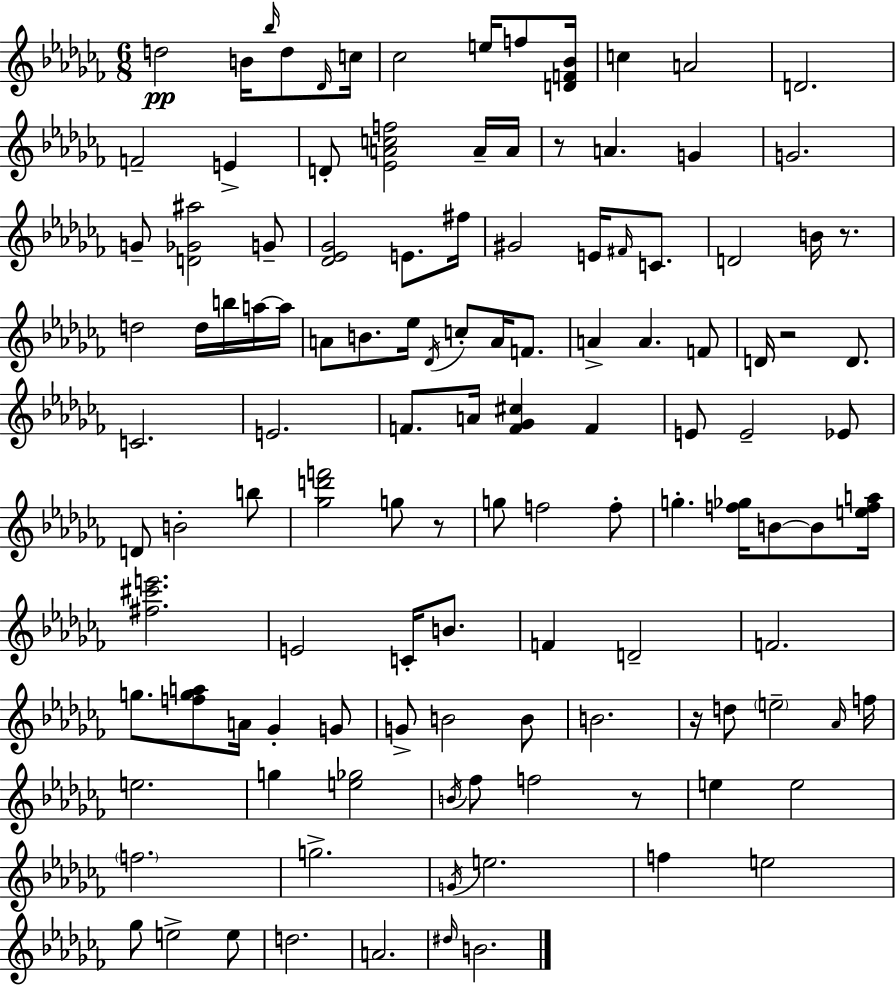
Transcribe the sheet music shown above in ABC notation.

X:1
T:
M:6/8
L:1/8
K:Abm
!pp!=d4 =B/2 {_b/2} =d {_D/2} =c/2 | c4 =e/2 =f [=D=FB]/2 | =c2 =A4 | =D6 |
!tenuto!=F4 !accent!=E2 | .=D [E=A=c=f]4 !tenuto!=A/2 =A/2 | z =A3 =G2 | =G6 |
!tenuto!=G [=D_G^a]4 !tenuto!=G | [DEG]4 =E3/2 ^f/2 | ^G4 =E/2 {^F/2} =C3/2 | =D4 =B/2 z3/2 |
=d4 =d/2 =b/2 =a/2- =a/2 | =A =B3/2 e/2 {/D/2} .=c =A/2 =F3/2 | !accent!=A2 =A3 =F | =D/2 z4 =D3/2 |
=C6 | =E6 | =F3/2 =A/2 [=FG^c]2 =F2 | =E !tenuto!=E4 _E |
=D .=B4 =b | [g=d'=f']4 =g z | =g =f4 .=f | .=g3 [=f_g]/2 =B- =B [=e=f=a]/2 |
[^f^c'=e']6 | =E4 .=C/2 =B3/2 | =F2 !tenuto!=D4 | =F6 |
=g3/2 [=f=g=a] =A/2 ._G2 =G | !accent!=G =B4 =B | =B6 | z/2 =d !tenuto!=e4 {A/2} =f/2 |
=e6 | =g2 [=e_g]4 | {/=B/2} f =f4 z | =e2 =e4 |
=f6 | !accent!=g6 | {/=G/2} =e6 | =f2 =e4 |
g !accent!=e4 =e | =d6 | =A6 | {^d/2} =B6 |]